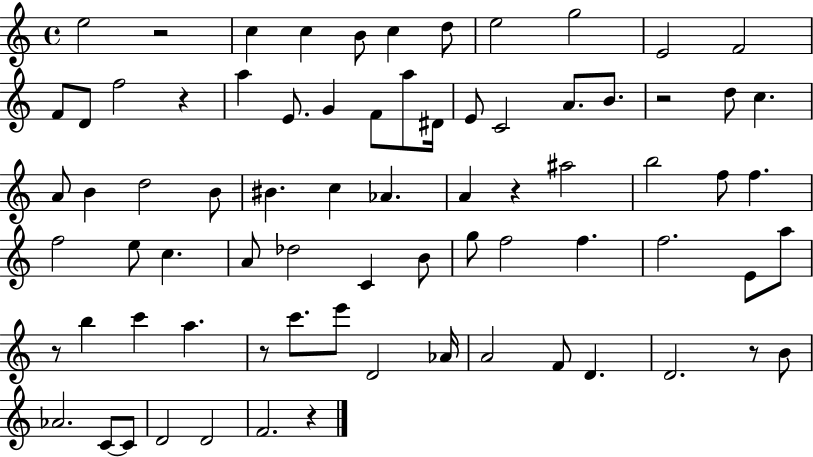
X:1
T:
M:C
L:1/8
K:C
e4 z4 | c2 c2 B c2 d | e4 g4 | E4 F4 |
F D f4 z2 | a2 E3/2 G2 F a ^D/2 | E C4 A3/2 B3/2 | z4 d c3 |
A B2 d4 B | ^B3 c2 _A3 | A2 z2 ^a4 | b4 f f3 |
f4 e c3 | A _d4 C2 B | g f4 f3 | f6 E a |
z b2 c'2 a3 | z c'3/2 e' D4 _A/2 | A4 F D3 | D6 z B |
_A6 C- C | D4 D4 | F6 z2 |]